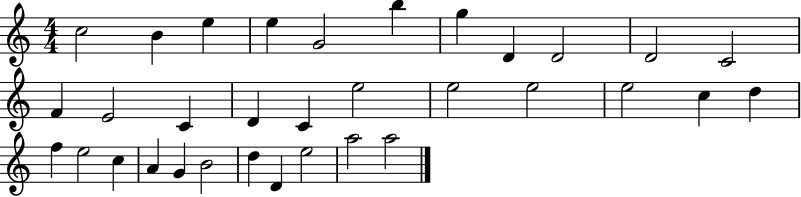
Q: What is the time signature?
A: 4/4